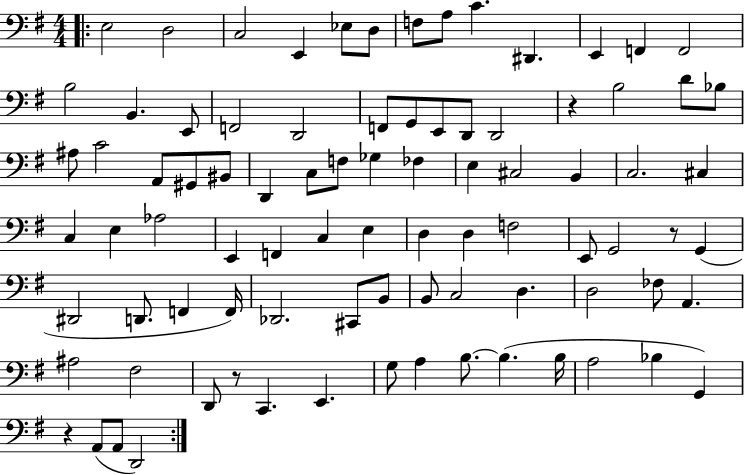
X:1
T:
M:4/4
L:1/8
K:G clef=bass
|: E,4 D,4 | C,4 E,,2 _E, D, | =F, A, C3 ^D,,3 | E,,2 =F,,2 =F,,4 |
B,4 B,,3 E,, | =F,,4 D,,4 | =F,, G,, E,, D,, D,,4 | z2 B,4 D _B, |
^A, C4 =A,, ^G,, ^B,, | D,,2 C, =F, _G,2 _F,2 | E,2 ^C,4 B,,2 | C,6 ^C,2 |
C,2 E,2 _A,4 | E,,2 =F,,2 C,2 E,2 | D,2 D,2 =F,4 | E,, G,,4 z (G,,2 |
^D,,4 =D,,3/2 =F,,2 =F,,/2) | _D,,6 ^C,, B,, | B,, C,4 D,3 | D,4 _F, A,,3 |
^A,4 F,4 | D,, z C,,3 E,,3 | G, A,2 B,3/2- (B,3 B,/2 | A,4 _B,2 G,,2) |
z2 (A,, A,, D,,4) :|